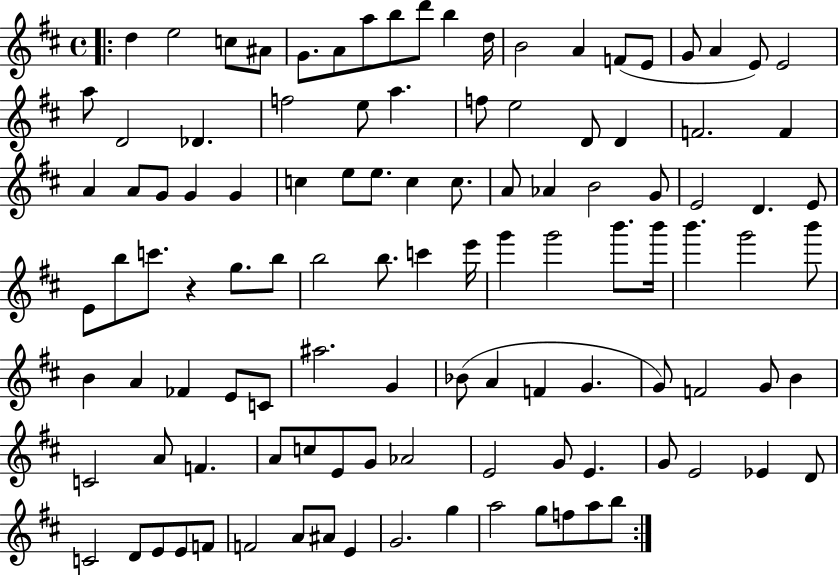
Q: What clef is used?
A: treble